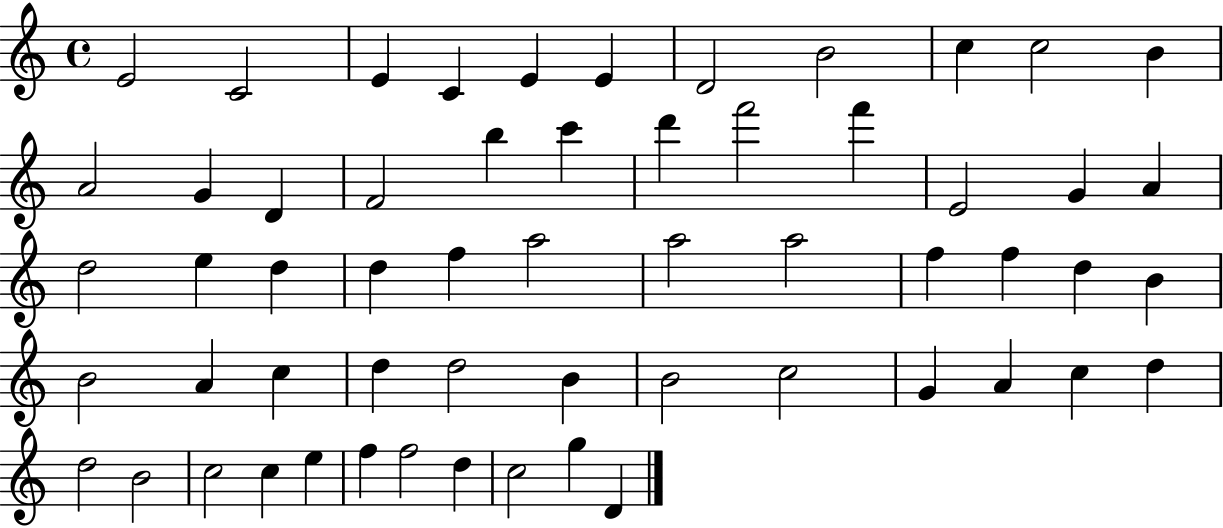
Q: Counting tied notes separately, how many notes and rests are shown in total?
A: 58